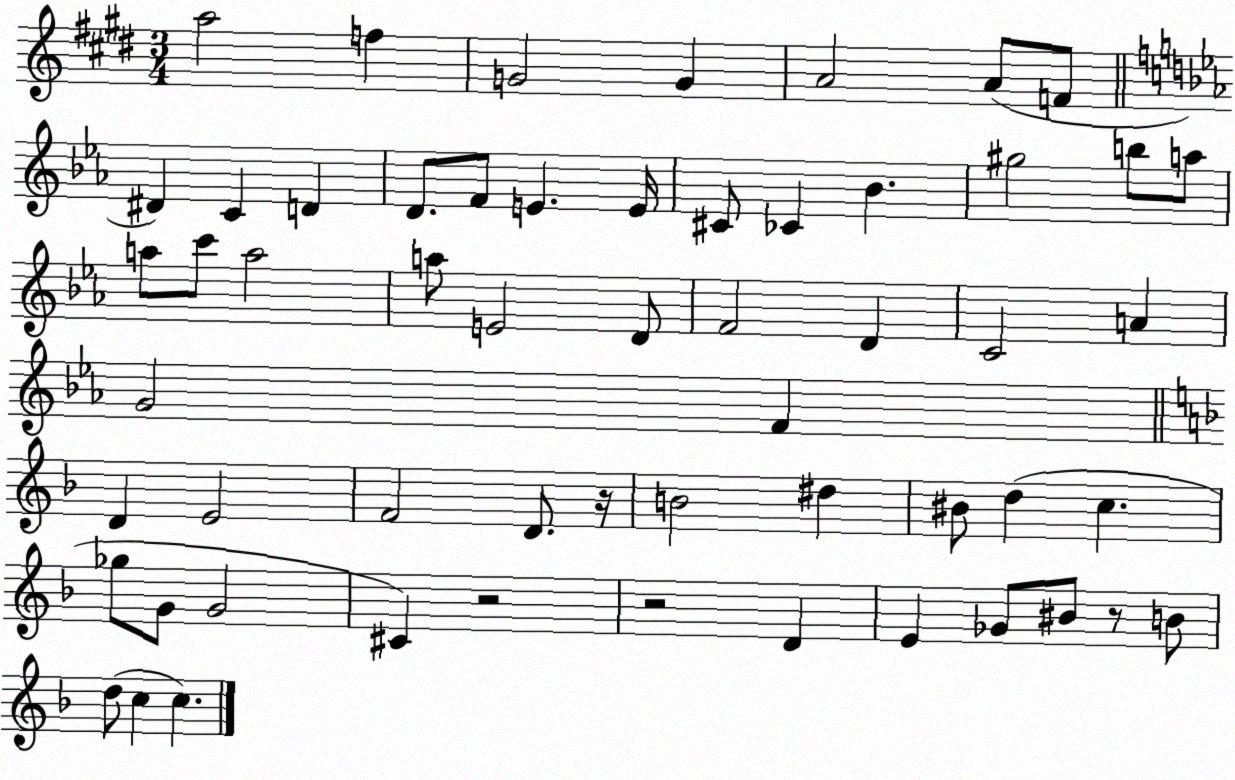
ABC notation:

X:1
T:
M:3/4
L:1/8
K:E
a4 =f2 | =G4 =G2 | A4 (A =F ||
K:Cm
^D2) C2 =D2 | D3/2 F =E3 =E/2 | ^C _C2 B3 | ^g4 =b =a |
=a c' =a4 | =a =E4 D | F4 D2 | C4 =A2 |
G4 F2 ||
K:Dm
D2 E4 | F4 D3/2 z/2 | =B4 ^d2 | ^B (d2 c3 |
_g =G =G4 | ^C2) z4 | z4 D2 | E2 _G ^B z =B |
(d c2 c3) |]